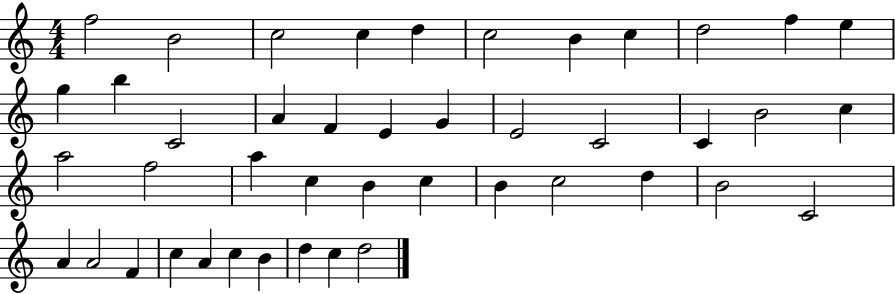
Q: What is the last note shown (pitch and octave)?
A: D5